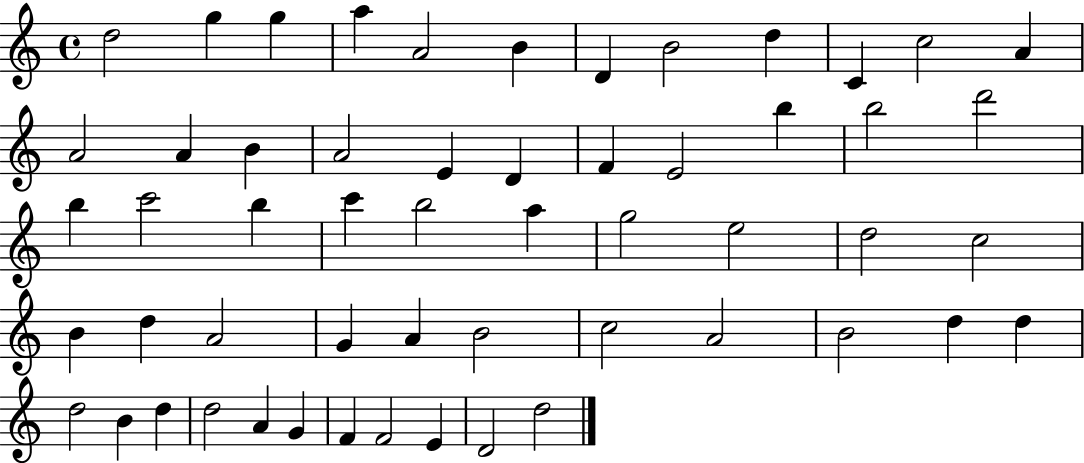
{
  \clef treble
  \time 4/4
  \defaultTimeSignature
  \key c \major
  d''2 g''4 g''4 | a''4 a'2 b'4 | d'4 b'2 d''4 | c'4 c''2 a'4 | \break a'2 a'4 b'4 | a'2 e'4 d'4 | f'4 e'2 b''4 | b''2 d'''2 | \break b''4 c'''2 b''4 | c'''4 b''2 a''4 | g''2 e''2 | d''2 c''2 | \break b'4 d''4 a'2 | g'4 a'4 b'2 | c''2 a'2 | b'2 d''4 d''4 | \break d''2 b'4 d''4 | d''2 a'4 g'4 | f'4 f'2 e'4 | d'2 d''2 | \break \bar "|."
}